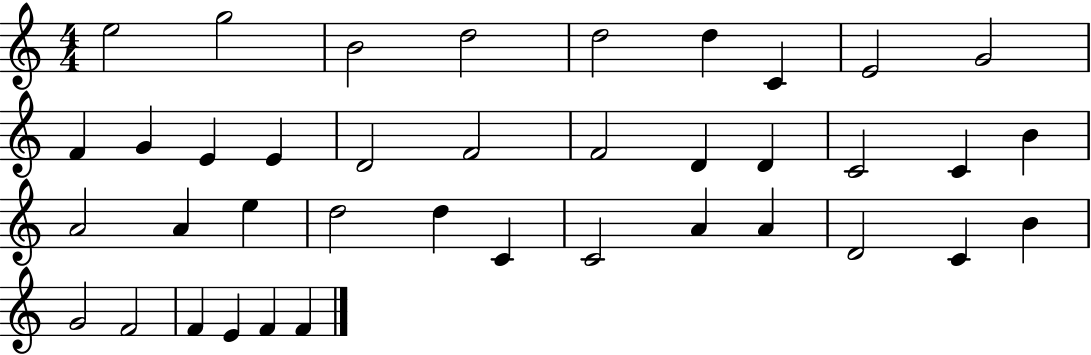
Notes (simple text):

E5/h G5/h B4/h D5/h D5/h D5/q C4/q E4/h G4/h F4/q G4/q E4/q E4/q D4/h F4/h F4/h D4/q D4/q C4/h C4/q B4/q A4/h A4/q E5/q D5/h D5/q C4/q C4/h A4/q A4/q D4/h C4/q B4/q G4/h F4/h F4/q E4/q F4/q F4/q